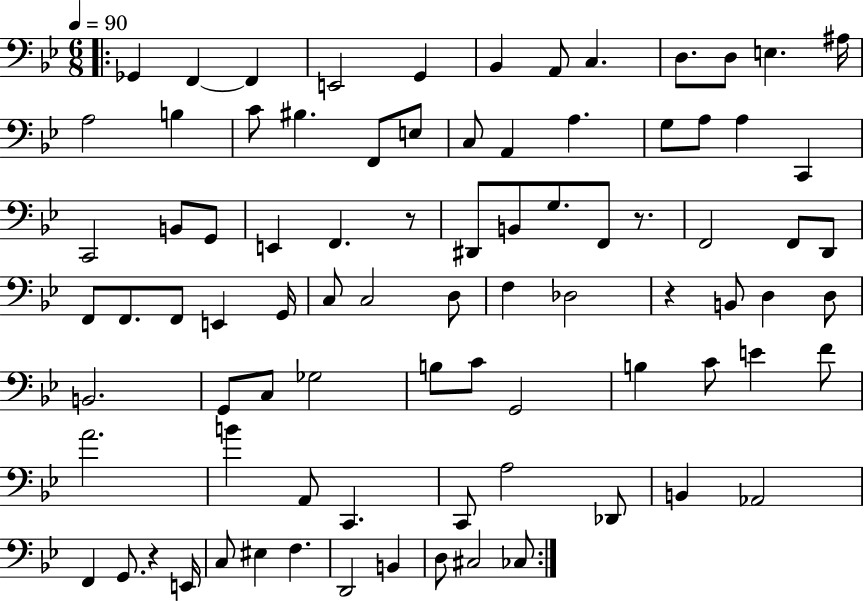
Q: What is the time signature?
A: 6/8